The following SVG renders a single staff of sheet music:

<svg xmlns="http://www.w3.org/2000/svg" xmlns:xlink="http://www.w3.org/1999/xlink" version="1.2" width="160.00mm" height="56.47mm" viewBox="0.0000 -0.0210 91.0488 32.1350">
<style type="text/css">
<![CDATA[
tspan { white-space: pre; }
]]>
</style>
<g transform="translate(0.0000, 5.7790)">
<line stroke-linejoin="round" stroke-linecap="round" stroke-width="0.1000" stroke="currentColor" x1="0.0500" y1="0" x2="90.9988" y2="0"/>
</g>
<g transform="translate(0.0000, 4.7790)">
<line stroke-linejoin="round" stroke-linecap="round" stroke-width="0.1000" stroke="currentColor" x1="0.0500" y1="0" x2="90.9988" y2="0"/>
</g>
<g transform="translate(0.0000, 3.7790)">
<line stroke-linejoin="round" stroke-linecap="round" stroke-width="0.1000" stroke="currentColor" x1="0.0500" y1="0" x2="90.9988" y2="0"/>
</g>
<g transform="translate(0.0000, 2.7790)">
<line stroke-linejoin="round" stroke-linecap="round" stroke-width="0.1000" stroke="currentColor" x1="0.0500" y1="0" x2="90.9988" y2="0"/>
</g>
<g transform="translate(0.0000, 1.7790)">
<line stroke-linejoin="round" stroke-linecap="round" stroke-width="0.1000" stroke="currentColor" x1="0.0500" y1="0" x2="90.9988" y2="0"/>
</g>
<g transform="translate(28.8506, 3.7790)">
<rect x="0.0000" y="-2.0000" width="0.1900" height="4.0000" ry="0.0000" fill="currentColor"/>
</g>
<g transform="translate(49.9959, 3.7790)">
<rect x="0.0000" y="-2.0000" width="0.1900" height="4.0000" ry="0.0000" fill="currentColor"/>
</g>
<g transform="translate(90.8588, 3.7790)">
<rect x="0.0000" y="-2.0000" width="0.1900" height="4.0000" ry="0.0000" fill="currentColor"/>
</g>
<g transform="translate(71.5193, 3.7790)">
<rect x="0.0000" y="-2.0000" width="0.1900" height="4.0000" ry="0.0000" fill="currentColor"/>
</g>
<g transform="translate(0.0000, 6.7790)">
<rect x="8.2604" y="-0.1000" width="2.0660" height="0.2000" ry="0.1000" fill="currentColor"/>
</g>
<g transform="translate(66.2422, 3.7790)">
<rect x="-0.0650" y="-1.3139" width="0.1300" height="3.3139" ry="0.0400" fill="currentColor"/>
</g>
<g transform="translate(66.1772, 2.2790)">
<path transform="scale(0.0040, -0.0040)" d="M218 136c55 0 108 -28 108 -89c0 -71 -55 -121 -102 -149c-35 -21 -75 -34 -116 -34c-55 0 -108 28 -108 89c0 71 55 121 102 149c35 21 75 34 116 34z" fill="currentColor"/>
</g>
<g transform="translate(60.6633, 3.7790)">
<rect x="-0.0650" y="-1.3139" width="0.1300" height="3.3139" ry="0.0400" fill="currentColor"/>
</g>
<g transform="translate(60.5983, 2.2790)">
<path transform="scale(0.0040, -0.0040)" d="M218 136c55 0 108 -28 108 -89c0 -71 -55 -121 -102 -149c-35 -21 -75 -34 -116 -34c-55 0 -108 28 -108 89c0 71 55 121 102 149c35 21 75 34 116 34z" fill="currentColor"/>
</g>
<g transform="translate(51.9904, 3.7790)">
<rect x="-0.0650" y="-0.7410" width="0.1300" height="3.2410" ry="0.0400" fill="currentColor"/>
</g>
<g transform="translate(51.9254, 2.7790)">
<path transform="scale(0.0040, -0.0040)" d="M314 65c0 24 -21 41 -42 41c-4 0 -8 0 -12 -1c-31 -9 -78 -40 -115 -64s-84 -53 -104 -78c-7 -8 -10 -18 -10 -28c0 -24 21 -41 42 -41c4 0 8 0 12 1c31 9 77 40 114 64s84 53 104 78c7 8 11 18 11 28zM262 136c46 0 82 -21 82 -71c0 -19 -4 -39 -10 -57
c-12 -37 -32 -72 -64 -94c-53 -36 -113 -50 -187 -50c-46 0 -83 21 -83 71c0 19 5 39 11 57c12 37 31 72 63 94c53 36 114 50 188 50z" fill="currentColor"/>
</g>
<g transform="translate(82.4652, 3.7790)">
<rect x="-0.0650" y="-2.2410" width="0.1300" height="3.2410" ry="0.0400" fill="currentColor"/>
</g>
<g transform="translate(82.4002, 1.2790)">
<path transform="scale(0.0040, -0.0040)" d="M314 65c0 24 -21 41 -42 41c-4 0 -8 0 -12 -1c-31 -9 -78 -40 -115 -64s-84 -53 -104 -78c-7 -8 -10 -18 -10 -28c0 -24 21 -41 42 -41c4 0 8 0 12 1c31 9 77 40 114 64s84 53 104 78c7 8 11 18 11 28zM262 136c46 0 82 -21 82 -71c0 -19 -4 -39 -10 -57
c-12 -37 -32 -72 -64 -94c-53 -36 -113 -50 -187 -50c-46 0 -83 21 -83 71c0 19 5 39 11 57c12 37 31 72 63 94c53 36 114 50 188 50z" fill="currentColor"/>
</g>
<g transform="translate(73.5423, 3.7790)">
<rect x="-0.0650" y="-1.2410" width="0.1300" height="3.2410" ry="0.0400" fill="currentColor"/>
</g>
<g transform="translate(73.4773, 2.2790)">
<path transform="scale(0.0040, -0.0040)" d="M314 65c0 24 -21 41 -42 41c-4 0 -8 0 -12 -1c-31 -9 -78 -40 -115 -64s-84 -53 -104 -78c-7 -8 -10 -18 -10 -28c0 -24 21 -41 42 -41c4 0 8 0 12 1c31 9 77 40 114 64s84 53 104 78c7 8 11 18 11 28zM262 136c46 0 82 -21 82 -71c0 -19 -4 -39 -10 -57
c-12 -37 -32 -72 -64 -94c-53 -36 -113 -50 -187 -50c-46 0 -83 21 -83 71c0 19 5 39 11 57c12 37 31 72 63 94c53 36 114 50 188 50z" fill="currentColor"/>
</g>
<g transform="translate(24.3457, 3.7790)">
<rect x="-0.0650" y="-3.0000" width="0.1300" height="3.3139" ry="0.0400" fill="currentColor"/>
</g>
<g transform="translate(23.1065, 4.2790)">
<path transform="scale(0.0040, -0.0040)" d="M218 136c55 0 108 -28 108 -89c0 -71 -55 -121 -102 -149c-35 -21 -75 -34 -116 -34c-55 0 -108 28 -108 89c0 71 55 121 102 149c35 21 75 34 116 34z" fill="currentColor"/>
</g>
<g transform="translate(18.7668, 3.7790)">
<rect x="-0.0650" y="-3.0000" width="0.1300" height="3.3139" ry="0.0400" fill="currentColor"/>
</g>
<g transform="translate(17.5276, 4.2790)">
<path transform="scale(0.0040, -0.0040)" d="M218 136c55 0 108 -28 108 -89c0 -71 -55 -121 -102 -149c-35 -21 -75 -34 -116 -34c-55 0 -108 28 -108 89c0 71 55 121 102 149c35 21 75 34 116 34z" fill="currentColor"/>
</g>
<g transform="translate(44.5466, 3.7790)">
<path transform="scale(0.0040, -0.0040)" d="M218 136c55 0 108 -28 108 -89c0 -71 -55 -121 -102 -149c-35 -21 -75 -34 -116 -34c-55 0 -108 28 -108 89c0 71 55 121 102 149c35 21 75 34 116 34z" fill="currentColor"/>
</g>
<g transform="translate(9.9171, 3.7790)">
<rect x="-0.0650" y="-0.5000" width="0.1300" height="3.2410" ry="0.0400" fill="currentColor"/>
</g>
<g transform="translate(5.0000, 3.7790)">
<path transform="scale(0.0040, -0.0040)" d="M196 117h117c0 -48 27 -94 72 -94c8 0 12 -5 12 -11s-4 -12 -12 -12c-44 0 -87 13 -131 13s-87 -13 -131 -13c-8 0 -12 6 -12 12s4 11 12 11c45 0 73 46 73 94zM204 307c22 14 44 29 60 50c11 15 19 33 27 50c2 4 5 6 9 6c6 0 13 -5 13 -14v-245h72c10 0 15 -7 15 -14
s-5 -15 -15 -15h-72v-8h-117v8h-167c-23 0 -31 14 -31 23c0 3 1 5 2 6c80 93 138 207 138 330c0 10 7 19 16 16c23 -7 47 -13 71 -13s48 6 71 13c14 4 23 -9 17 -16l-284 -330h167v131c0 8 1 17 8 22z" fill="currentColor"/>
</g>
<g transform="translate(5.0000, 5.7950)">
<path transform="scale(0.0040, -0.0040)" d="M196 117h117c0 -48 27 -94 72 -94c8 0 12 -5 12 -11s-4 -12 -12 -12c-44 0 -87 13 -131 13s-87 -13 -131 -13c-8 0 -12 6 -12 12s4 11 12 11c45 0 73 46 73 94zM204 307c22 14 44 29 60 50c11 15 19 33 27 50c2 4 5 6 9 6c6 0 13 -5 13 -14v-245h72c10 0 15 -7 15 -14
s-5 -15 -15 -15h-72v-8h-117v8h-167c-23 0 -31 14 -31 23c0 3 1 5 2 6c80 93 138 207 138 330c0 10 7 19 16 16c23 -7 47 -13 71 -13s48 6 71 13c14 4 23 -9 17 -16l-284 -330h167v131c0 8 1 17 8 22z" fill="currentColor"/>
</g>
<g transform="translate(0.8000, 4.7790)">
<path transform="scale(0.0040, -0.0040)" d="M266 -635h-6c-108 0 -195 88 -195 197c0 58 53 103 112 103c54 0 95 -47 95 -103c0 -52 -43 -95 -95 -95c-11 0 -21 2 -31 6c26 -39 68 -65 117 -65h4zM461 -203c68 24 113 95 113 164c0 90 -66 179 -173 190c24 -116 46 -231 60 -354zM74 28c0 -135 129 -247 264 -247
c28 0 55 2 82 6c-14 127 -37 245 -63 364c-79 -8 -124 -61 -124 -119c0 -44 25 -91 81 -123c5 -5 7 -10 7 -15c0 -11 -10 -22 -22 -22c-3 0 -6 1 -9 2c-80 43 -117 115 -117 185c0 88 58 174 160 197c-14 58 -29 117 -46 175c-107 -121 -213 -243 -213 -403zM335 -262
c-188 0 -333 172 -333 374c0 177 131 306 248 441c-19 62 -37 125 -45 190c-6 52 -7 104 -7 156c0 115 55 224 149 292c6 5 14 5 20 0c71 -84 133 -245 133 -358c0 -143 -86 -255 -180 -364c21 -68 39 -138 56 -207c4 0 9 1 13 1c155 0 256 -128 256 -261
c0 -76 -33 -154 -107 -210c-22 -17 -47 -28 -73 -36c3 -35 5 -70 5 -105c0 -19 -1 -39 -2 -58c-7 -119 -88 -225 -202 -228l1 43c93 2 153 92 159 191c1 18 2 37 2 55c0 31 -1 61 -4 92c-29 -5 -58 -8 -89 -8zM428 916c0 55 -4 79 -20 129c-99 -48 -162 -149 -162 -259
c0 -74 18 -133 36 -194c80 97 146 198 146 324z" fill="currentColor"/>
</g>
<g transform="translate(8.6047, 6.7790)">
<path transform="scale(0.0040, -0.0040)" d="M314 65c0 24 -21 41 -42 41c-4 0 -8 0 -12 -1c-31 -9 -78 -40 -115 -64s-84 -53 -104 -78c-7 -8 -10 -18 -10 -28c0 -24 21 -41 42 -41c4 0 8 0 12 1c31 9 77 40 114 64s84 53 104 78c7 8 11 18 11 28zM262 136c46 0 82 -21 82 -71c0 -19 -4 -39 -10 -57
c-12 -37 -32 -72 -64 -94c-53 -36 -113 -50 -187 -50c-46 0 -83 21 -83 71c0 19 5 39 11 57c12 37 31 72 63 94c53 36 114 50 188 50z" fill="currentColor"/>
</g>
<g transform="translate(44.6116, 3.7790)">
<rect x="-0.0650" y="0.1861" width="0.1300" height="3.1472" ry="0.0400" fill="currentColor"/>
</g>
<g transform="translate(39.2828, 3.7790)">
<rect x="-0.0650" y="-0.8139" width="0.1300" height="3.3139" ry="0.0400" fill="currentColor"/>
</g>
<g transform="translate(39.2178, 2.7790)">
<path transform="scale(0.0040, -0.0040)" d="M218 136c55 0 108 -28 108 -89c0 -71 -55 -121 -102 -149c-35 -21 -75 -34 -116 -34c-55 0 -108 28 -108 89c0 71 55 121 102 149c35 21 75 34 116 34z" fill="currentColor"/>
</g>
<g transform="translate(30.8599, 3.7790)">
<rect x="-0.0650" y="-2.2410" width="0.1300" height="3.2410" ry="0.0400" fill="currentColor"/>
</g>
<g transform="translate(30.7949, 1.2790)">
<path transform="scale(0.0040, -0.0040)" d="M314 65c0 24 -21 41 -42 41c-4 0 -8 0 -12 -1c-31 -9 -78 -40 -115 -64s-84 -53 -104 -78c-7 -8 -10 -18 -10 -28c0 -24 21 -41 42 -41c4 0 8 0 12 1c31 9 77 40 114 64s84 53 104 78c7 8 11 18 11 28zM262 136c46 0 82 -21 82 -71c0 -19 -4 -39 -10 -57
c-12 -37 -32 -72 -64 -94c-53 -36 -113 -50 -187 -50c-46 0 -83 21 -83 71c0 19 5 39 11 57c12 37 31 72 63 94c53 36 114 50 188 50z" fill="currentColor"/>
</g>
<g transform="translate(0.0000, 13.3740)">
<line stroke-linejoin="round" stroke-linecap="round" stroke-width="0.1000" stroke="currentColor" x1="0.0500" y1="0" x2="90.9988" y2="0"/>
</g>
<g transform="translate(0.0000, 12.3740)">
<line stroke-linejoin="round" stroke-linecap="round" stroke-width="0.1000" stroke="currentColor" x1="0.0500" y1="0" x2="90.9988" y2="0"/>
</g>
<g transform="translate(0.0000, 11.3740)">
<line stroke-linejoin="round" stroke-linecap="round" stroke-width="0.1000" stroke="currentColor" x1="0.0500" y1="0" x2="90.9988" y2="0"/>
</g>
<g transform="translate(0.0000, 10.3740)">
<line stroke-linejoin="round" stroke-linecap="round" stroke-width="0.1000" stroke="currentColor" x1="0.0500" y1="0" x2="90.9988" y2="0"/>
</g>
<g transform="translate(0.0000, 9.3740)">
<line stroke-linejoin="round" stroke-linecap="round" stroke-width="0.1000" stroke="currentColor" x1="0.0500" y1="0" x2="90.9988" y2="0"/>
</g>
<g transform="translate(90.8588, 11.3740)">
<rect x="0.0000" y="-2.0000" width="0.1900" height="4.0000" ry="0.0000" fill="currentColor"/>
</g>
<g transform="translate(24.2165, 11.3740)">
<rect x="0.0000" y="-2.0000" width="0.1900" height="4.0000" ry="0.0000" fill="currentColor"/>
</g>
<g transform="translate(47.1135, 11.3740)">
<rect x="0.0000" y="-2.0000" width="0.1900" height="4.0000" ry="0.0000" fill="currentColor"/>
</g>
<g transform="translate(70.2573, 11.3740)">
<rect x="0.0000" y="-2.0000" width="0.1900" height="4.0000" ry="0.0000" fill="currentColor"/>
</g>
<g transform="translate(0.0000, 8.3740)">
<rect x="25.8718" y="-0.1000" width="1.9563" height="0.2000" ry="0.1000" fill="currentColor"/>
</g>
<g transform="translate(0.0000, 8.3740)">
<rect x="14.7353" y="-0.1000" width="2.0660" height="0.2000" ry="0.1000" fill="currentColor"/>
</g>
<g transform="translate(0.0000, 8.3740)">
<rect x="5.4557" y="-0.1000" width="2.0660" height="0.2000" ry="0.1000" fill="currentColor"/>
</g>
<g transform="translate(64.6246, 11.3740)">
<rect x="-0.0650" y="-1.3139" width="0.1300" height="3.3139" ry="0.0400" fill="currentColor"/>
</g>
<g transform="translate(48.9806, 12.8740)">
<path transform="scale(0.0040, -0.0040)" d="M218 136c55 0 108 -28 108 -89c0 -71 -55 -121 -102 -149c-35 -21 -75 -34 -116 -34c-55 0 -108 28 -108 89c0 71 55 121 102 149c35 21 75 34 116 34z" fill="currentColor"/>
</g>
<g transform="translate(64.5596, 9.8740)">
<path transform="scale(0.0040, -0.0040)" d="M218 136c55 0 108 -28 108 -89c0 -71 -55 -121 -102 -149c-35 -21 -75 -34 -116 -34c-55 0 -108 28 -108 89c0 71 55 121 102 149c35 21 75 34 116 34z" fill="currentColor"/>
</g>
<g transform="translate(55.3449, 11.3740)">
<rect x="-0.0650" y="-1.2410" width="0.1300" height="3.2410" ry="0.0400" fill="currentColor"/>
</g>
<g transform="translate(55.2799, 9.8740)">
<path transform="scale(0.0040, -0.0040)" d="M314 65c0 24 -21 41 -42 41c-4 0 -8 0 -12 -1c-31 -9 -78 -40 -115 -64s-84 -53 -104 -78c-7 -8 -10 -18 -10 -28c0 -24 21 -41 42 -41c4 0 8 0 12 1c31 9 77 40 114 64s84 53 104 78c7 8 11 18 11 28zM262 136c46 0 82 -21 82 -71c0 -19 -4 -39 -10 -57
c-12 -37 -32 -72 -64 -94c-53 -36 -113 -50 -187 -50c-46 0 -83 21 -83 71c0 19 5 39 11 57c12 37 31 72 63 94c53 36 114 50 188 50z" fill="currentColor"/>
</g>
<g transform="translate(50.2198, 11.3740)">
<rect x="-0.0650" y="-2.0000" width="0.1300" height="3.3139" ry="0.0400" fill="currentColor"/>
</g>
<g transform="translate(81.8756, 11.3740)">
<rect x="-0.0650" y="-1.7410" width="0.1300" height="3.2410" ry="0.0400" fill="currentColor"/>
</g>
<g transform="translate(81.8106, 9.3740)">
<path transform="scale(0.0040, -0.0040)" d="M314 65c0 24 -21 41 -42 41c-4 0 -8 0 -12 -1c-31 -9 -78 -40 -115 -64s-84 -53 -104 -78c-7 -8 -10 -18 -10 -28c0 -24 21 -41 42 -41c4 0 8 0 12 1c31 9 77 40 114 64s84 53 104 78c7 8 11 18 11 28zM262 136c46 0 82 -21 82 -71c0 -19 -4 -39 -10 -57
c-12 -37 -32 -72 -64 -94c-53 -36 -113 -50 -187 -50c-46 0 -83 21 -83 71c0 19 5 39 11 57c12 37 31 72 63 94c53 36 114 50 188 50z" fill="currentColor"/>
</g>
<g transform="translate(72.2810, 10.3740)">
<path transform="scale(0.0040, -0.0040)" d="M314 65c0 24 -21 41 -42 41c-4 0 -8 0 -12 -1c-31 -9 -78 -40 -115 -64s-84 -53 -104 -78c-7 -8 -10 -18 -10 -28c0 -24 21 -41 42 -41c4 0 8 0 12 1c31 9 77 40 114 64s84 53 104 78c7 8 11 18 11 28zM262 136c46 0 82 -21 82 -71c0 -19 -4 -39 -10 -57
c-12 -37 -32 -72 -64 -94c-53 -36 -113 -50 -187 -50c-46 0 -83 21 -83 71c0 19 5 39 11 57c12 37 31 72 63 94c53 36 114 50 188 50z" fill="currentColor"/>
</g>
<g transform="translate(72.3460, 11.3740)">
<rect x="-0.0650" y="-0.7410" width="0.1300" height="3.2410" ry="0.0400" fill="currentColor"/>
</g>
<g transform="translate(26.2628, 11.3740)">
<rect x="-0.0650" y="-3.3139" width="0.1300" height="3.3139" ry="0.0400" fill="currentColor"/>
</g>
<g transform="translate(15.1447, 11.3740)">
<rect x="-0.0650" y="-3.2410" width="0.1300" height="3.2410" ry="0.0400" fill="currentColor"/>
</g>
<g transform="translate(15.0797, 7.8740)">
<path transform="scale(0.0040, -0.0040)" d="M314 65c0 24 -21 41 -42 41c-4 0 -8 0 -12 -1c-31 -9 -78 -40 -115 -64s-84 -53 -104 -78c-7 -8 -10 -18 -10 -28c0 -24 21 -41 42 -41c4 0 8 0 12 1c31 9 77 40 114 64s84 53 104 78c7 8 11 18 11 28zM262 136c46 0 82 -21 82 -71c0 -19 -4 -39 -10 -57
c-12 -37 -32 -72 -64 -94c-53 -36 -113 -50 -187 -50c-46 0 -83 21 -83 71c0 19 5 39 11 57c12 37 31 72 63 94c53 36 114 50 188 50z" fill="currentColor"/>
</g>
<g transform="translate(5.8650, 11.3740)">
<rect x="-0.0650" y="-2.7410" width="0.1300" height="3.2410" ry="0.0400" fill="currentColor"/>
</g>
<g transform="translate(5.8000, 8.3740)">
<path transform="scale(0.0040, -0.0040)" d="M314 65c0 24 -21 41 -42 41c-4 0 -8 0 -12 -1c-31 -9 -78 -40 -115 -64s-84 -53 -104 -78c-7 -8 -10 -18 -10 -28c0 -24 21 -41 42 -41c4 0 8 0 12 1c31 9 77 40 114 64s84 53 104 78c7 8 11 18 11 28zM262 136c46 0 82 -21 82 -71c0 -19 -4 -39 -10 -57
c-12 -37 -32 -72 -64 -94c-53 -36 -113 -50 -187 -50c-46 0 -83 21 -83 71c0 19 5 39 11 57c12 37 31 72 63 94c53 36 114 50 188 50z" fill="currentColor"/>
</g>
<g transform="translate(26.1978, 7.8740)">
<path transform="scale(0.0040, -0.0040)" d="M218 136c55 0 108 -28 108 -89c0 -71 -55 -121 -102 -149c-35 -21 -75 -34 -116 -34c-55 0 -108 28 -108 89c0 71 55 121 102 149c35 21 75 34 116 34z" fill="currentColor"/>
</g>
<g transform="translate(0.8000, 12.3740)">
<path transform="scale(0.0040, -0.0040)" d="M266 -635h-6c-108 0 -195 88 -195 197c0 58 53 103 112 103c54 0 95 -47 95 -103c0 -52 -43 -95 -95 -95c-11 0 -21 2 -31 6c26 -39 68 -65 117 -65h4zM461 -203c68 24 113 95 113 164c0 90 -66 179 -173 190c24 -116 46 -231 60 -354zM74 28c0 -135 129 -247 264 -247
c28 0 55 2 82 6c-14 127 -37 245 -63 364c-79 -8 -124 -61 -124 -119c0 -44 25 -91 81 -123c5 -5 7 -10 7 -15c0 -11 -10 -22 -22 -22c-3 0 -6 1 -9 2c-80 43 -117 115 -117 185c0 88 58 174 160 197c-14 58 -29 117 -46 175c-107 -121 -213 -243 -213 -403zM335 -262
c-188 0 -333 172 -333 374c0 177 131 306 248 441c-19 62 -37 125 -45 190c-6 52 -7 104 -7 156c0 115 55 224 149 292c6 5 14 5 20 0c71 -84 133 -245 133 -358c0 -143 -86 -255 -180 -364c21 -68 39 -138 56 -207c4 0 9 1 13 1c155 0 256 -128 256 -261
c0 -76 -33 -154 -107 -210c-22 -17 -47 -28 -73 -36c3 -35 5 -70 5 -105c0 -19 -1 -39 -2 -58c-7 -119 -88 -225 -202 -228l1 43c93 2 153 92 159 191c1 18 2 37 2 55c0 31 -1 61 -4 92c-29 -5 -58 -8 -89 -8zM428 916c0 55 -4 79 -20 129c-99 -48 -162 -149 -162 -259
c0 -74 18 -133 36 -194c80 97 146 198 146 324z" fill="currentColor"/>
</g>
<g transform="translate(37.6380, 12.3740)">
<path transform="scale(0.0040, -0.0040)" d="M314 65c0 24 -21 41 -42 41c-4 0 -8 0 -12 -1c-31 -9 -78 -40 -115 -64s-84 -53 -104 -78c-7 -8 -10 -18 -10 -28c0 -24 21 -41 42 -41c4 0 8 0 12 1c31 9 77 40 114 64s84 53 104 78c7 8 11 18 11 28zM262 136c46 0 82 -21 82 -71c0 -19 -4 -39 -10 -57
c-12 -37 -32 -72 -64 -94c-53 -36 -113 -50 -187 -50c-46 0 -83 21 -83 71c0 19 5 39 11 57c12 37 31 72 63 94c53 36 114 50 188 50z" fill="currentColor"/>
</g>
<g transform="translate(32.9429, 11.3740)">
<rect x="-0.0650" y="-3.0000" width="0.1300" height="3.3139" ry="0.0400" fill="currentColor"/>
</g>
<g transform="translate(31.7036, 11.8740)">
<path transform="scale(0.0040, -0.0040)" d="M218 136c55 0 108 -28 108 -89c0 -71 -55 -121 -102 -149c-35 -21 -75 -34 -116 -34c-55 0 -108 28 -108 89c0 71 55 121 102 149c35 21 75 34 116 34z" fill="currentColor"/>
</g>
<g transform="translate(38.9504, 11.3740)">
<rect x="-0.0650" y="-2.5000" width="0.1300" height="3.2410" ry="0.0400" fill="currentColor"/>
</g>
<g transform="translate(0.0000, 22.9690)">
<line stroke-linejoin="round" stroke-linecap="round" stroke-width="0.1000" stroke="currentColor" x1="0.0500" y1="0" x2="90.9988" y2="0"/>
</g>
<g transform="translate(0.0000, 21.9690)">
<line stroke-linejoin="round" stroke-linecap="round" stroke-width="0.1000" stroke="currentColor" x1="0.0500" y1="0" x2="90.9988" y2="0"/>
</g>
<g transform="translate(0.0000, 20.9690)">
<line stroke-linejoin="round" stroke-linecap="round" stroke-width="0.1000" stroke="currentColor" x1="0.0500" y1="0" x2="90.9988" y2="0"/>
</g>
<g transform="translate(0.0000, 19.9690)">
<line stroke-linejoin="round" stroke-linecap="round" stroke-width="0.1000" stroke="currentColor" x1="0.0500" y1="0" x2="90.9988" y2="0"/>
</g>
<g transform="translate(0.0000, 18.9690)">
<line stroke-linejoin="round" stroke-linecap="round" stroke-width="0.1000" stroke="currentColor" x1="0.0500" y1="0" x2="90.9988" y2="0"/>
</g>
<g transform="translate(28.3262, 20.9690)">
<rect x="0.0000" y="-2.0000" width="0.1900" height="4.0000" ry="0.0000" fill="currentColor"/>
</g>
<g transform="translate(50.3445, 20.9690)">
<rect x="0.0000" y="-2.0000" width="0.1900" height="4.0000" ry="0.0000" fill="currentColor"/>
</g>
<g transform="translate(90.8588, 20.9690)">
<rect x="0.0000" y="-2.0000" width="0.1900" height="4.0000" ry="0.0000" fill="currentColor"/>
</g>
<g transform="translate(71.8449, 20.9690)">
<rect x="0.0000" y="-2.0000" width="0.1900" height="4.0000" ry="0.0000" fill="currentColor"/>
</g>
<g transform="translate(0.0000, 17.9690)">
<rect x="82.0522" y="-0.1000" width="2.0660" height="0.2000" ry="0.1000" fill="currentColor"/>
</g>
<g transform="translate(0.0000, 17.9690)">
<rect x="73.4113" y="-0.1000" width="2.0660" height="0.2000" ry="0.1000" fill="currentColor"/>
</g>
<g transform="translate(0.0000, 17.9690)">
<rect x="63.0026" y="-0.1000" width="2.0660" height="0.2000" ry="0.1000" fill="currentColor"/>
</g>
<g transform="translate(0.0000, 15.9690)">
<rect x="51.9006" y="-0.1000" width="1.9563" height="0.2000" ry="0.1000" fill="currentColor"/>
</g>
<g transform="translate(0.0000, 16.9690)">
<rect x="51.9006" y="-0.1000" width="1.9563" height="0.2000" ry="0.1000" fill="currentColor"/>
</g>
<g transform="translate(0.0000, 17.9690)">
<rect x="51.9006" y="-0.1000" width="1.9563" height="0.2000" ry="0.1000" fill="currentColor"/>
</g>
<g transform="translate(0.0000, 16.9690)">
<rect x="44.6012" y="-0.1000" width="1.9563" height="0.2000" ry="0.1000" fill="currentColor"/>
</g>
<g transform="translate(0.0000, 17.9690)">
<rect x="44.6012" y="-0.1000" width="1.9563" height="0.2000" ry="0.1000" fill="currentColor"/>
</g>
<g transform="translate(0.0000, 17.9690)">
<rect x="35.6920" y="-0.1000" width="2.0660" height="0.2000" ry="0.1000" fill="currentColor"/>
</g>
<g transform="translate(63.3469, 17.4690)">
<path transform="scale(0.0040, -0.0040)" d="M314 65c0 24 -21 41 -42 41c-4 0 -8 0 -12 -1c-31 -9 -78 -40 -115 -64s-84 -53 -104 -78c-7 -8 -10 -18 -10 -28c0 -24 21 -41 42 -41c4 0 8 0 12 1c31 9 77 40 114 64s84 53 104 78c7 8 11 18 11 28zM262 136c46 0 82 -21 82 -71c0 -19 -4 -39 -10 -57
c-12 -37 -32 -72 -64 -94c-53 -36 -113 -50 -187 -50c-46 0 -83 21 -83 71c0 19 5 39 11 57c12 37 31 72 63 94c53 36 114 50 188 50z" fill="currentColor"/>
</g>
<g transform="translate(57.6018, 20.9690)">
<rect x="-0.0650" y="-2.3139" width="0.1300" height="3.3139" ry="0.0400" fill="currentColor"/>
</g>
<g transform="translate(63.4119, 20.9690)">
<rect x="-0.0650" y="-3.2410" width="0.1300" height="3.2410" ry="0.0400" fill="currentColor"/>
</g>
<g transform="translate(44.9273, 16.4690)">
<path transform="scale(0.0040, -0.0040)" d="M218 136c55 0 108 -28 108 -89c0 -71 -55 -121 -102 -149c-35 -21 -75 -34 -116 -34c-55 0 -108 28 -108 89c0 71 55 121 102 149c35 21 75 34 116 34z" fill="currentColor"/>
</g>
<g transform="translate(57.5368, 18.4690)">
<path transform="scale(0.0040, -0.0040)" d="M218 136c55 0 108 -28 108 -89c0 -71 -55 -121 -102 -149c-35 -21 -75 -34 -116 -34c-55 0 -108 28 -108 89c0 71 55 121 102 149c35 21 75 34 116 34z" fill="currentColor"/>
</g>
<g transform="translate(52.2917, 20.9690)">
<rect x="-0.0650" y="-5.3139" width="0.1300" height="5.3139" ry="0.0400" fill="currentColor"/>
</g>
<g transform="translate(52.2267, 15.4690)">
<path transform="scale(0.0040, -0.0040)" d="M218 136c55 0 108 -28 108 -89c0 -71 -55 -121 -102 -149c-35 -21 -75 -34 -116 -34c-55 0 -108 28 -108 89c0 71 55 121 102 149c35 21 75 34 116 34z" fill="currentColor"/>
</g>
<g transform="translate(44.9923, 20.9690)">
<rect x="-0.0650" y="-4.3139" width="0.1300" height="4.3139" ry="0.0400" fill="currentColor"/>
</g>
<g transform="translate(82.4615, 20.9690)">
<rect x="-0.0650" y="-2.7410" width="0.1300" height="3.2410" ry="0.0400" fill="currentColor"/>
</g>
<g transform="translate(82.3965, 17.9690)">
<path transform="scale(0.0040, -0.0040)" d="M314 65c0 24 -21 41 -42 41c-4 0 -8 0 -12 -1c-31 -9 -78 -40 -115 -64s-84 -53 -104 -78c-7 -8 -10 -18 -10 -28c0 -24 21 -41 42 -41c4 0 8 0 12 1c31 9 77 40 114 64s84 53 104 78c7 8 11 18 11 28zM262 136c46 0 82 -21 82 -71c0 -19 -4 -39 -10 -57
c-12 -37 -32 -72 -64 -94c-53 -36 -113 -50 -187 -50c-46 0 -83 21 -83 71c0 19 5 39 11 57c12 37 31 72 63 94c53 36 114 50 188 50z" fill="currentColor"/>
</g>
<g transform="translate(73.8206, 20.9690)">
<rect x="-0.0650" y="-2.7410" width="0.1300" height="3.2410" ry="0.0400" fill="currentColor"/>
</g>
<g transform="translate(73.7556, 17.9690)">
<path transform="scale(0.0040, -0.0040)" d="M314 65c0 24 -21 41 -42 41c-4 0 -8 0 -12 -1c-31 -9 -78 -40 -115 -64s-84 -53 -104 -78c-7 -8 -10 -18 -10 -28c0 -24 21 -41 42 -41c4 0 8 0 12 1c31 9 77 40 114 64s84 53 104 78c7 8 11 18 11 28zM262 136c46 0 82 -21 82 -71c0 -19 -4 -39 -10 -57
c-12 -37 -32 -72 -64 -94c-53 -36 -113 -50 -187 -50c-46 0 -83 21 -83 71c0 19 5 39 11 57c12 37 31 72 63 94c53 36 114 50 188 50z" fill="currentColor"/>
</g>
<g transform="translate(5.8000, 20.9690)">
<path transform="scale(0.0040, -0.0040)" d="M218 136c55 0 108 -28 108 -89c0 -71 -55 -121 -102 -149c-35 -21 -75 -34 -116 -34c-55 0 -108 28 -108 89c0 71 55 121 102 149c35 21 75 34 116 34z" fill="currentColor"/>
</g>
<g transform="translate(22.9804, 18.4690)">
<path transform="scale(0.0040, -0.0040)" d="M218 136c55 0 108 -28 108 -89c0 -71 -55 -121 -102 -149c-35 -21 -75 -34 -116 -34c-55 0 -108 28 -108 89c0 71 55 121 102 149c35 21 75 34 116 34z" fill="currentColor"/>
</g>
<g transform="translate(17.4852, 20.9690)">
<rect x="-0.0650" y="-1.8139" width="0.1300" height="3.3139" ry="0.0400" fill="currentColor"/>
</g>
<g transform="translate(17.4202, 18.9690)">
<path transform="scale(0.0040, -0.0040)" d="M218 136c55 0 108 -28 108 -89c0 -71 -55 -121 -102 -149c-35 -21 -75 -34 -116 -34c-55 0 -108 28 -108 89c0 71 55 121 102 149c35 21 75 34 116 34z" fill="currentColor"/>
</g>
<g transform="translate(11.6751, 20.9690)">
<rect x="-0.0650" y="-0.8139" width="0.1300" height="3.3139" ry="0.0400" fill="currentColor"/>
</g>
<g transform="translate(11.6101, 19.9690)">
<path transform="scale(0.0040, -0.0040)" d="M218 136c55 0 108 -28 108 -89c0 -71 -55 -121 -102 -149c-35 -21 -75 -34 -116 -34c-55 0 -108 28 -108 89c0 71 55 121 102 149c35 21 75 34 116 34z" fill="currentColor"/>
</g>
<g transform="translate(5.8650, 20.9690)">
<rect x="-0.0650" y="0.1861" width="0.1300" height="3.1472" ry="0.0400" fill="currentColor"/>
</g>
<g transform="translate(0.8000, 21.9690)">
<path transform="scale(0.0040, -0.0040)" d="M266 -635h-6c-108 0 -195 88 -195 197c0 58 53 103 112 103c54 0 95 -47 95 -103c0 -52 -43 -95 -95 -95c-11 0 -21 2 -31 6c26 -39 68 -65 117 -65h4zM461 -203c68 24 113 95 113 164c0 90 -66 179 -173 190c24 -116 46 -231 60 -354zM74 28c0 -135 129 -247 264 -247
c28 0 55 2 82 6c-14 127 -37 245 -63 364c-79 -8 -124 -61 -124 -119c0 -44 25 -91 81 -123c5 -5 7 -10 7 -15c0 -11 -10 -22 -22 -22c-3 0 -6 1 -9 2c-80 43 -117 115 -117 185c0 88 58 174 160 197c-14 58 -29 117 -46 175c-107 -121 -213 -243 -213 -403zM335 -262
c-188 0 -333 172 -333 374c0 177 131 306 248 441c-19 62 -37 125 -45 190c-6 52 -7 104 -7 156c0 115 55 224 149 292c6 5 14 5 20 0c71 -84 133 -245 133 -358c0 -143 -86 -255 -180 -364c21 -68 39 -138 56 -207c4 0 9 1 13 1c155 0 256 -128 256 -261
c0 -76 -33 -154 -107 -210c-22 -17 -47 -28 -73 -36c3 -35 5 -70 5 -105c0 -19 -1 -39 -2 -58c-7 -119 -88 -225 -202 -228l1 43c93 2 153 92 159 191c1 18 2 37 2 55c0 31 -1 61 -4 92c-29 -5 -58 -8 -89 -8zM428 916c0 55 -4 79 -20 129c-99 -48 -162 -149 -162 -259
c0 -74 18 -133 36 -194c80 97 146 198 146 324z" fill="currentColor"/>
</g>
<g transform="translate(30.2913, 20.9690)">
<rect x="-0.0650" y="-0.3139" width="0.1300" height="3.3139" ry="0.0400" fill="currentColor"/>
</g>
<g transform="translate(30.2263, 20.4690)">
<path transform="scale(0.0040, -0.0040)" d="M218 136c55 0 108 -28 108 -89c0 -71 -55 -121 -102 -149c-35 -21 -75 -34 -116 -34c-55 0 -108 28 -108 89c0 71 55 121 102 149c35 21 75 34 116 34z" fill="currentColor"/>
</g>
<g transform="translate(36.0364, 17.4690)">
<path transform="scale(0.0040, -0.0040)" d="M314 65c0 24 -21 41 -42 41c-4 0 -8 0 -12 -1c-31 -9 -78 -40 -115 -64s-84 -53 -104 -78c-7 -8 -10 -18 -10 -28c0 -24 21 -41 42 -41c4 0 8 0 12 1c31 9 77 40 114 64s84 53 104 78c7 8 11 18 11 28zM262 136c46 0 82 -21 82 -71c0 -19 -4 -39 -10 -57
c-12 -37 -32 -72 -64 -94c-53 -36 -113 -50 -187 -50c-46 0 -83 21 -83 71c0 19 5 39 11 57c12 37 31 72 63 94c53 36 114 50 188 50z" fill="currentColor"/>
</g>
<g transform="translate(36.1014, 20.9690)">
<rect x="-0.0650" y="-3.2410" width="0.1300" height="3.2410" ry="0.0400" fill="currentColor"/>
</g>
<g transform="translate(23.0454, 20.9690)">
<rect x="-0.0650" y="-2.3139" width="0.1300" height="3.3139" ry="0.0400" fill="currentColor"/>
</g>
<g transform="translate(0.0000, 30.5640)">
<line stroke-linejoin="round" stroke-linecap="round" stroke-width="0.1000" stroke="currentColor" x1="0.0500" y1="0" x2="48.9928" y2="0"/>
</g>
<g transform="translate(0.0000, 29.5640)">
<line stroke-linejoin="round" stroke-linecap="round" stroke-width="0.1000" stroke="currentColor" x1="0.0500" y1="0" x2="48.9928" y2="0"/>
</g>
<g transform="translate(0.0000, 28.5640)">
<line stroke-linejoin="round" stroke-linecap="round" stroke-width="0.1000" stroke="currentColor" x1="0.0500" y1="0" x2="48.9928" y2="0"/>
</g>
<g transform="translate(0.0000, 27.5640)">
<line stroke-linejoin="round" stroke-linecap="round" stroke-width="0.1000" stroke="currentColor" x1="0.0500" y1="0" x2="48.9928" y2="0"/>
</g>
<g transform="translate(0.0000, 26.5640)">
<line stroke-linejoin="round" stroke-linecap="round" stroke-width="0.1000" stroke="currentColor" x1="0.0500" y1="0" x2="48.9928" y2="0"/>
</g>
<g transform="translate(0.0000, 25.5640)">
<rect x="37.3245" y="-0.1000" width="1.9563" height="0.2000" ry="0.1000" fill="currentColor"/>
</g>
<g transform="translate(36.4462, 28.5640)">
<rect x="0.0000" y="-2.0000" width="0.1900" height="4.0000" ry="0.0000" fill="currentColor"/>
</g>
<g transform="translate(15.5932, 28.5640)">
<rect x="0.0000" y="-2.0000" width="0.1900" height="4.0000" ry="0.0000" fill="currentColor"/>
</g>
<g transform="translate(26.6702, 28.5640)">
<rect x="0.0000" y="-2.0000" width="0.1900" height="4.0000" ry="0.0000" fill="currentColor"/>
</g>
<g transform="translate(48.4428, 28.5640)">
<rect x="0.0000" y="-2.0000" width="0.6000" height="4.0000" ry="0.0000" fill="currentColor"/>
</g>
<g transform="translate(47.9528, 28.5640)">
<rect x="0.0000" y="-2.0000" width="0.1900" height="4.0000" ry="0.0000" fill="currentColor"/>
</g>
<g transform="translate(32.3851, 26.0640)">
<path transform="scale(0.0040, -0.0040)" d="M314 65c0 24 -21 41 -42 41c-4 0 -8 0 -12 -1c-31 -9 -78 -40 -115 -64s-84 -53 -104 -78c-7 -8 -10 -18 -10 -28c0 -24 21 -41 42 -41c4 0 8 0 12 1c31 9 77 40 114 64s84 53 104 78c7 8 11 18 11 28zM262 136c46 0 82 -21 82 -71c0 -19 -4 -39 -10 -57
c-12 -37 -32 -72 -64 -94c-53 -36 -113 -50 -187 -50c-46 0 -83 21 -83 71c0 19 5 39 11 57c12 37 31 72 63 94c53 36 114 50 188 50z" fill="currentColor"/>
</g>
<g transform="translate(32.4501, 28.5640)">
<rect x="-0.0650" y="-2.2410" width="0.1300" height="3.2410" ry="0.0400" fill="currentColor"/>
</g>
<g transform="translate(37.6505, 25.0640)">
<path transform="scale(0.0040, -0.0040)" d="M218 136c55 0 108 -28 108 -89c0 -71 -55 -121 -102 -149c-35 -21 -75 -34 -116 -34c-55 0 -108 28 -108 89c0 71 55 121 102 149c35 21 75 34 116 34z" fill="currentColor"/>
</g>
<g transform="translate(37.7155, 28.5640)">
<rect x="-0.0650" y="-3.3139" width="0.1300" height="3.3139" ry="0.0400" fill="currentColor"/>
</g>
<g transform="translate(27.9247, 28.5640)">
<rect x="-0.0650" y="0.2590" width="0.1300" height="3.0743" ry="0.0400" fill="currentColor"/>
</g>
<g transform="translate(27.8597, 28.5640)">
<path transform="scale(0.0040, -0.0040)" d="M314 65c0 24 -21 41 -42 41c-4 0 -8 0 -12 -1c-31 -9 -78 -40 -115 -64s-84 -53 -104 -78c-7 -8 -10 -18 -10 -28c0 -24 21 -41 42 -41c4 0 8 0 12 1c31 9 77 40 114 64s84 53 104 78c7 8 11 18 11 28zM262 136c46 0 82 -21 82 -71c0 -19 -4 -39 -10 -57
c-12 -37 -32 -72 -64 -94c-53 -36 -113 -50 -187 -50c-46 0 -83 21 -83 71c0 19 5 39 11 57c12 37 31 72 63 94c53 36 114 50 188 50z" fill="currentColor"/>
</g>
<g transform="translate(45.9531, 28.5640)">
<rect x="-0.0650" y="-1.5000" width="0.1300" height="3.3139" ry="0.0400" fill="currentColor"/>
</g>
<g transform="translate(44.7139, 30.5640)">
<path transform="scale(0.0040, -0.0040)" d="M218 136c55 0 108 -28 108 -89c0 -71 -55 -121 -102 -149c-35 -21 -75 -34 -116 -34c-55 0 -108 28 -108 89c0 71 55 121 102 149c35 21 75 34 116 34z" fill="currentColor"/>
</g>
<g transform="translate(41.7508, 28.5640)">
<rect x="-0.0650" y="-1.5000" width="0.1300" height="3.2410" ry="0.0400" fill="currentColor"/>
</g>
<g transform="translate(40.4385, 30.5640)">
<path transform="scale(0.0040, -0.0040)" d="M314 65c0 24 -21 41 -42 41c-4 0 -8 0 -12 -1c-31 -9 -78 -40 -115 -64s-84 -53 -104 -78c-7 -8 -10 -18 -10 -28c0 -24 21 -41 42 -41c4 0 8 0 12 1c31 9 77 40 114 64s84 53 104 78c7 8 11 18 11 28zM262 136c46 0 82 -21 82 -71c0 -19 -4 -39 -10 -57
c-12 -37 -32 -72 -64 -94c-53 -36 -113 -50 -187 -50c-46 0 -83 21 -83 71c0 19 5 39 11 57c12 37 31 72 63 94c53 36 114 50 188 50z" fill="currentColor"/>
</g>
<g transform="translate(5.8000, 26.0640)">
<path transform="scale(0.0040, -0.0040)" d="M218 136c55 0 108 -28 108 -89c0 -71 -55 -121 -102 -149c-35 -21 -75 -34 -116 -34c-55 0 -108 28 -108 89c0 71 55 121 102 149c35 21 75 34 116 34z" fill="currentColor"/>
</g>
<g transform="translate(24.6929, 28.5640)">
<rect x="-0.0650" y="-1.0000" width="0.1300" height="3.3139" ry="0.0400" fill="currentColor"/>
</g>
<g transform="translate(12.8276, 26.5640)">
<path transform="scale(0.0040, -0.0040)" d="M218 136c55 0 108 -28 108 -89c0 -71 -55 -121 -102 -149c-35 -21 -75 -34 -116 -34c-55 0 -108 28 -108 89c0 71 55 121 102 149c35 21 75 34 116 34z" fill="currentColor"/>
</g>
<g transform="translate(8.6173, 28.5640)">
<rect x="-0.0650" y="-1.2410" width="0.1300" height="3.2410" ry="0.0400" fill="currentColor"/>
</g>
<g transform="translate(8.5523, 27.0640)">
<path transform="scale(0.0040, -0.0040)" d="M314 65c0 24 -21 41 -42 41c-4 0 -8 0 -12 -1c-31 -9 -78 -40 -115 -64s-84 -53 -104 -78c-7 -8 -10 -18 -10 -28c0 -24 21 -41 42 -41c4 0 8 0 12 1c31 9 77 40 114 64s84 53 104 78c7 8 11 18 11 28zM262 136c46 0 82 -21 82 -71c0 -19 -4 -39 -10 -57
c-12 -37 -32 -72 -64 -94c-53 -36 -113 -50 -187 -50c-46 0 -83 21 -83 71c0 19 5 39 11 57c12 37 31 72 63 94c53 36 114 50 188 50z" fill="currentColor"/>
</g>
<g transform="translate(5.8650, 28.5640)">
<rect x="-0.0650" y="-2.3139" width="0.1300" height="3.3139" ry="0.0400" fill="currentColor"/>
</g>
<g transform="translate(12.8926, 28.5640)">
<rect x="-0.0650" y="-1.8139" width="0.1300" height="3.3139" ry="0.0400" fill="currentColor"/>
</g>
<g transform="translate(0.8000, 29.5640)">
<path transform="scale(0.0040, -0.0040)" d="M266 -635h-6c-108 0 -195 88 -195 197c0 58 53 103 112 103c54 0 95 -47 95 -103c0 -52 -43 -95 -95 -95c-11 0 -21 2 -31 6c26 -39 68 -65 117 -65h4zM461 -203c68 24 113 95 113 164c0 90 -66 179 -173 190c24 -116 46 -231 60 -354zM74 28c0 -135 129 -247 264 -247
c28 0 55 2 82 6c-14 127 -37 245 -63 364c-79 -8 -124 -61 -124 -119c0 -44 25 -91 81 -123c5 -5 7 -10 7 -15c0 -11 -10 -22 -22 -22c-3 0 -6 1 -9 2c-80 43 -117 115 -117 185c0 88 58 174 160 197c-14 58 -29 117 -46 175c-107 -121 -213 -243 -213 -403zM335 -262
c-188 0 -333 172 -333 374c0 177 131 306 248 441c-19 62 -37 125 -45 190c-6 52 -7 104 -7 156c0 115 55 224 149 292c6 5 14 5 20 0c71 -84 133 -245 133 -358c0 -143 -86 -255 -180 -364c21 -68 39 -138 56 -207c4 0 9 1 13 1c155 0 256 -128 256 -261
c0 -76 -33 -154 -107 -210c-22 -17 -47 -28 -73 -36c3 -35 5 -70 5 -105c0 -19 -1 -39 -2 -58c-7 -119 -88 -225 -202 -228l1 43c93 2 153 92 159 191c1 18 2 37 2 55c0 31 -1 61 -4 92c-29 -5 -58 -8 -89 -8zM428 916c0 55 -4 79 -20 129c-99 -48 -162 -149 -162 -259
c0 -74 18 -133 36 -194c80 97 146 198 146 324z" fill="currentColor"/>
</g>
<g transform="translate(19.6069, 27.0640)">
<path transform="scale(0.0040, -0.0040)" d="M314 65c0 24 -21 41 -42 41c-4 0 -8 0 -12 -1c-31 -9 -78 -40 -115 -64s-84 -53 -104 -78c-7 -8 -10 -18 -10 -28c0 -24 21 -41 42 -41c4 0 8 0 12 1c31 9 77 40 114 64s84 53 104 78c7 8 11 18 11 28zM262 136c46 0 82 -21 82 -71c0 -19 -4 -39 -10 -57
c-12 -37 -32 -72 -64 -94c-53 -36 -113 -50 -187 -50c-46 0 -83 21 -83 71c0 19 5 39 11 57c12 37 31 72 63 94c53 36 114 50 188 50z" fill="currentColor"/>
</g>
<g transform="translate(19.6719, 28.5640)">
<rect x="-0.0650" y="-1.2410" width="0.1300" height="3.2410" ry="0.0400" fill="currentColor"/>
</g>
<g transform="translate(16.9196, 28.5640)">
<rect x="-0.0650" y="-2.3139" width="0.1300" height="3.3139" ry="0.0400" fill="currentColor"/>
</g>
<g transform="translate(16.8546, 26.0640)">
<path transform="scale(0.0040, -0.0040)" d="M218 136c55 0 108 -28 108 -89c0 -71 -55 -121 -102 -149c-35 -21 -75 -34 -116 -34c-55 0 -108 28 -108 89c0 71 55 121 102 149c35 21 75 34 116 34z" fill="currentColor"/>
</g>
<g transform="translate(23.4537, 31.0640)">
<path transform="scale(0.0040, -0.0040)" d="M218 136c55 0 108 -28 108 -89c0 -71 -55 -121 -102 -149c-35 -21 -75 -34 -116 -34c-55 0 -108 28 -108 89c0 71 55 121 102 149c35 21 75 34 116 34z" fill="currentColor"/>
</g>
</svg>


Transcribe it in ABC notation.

X:1
T:
M:4/4
L:1/8
K:C
C4 A2 A2 | g4 d2 B2 | d4 e2 e2 | e4 g4 |
a4 b4 | b2 A2 G4 | F2 e4 e2 | d4 f4 |
B2 d2 f2 g2 | c2 b4 d'2 | f'2 g2 b4 | a4 a4 |
g2 e4 f2 | g2 e4 D2 | B4 g4 | b2 E4 E2 |]